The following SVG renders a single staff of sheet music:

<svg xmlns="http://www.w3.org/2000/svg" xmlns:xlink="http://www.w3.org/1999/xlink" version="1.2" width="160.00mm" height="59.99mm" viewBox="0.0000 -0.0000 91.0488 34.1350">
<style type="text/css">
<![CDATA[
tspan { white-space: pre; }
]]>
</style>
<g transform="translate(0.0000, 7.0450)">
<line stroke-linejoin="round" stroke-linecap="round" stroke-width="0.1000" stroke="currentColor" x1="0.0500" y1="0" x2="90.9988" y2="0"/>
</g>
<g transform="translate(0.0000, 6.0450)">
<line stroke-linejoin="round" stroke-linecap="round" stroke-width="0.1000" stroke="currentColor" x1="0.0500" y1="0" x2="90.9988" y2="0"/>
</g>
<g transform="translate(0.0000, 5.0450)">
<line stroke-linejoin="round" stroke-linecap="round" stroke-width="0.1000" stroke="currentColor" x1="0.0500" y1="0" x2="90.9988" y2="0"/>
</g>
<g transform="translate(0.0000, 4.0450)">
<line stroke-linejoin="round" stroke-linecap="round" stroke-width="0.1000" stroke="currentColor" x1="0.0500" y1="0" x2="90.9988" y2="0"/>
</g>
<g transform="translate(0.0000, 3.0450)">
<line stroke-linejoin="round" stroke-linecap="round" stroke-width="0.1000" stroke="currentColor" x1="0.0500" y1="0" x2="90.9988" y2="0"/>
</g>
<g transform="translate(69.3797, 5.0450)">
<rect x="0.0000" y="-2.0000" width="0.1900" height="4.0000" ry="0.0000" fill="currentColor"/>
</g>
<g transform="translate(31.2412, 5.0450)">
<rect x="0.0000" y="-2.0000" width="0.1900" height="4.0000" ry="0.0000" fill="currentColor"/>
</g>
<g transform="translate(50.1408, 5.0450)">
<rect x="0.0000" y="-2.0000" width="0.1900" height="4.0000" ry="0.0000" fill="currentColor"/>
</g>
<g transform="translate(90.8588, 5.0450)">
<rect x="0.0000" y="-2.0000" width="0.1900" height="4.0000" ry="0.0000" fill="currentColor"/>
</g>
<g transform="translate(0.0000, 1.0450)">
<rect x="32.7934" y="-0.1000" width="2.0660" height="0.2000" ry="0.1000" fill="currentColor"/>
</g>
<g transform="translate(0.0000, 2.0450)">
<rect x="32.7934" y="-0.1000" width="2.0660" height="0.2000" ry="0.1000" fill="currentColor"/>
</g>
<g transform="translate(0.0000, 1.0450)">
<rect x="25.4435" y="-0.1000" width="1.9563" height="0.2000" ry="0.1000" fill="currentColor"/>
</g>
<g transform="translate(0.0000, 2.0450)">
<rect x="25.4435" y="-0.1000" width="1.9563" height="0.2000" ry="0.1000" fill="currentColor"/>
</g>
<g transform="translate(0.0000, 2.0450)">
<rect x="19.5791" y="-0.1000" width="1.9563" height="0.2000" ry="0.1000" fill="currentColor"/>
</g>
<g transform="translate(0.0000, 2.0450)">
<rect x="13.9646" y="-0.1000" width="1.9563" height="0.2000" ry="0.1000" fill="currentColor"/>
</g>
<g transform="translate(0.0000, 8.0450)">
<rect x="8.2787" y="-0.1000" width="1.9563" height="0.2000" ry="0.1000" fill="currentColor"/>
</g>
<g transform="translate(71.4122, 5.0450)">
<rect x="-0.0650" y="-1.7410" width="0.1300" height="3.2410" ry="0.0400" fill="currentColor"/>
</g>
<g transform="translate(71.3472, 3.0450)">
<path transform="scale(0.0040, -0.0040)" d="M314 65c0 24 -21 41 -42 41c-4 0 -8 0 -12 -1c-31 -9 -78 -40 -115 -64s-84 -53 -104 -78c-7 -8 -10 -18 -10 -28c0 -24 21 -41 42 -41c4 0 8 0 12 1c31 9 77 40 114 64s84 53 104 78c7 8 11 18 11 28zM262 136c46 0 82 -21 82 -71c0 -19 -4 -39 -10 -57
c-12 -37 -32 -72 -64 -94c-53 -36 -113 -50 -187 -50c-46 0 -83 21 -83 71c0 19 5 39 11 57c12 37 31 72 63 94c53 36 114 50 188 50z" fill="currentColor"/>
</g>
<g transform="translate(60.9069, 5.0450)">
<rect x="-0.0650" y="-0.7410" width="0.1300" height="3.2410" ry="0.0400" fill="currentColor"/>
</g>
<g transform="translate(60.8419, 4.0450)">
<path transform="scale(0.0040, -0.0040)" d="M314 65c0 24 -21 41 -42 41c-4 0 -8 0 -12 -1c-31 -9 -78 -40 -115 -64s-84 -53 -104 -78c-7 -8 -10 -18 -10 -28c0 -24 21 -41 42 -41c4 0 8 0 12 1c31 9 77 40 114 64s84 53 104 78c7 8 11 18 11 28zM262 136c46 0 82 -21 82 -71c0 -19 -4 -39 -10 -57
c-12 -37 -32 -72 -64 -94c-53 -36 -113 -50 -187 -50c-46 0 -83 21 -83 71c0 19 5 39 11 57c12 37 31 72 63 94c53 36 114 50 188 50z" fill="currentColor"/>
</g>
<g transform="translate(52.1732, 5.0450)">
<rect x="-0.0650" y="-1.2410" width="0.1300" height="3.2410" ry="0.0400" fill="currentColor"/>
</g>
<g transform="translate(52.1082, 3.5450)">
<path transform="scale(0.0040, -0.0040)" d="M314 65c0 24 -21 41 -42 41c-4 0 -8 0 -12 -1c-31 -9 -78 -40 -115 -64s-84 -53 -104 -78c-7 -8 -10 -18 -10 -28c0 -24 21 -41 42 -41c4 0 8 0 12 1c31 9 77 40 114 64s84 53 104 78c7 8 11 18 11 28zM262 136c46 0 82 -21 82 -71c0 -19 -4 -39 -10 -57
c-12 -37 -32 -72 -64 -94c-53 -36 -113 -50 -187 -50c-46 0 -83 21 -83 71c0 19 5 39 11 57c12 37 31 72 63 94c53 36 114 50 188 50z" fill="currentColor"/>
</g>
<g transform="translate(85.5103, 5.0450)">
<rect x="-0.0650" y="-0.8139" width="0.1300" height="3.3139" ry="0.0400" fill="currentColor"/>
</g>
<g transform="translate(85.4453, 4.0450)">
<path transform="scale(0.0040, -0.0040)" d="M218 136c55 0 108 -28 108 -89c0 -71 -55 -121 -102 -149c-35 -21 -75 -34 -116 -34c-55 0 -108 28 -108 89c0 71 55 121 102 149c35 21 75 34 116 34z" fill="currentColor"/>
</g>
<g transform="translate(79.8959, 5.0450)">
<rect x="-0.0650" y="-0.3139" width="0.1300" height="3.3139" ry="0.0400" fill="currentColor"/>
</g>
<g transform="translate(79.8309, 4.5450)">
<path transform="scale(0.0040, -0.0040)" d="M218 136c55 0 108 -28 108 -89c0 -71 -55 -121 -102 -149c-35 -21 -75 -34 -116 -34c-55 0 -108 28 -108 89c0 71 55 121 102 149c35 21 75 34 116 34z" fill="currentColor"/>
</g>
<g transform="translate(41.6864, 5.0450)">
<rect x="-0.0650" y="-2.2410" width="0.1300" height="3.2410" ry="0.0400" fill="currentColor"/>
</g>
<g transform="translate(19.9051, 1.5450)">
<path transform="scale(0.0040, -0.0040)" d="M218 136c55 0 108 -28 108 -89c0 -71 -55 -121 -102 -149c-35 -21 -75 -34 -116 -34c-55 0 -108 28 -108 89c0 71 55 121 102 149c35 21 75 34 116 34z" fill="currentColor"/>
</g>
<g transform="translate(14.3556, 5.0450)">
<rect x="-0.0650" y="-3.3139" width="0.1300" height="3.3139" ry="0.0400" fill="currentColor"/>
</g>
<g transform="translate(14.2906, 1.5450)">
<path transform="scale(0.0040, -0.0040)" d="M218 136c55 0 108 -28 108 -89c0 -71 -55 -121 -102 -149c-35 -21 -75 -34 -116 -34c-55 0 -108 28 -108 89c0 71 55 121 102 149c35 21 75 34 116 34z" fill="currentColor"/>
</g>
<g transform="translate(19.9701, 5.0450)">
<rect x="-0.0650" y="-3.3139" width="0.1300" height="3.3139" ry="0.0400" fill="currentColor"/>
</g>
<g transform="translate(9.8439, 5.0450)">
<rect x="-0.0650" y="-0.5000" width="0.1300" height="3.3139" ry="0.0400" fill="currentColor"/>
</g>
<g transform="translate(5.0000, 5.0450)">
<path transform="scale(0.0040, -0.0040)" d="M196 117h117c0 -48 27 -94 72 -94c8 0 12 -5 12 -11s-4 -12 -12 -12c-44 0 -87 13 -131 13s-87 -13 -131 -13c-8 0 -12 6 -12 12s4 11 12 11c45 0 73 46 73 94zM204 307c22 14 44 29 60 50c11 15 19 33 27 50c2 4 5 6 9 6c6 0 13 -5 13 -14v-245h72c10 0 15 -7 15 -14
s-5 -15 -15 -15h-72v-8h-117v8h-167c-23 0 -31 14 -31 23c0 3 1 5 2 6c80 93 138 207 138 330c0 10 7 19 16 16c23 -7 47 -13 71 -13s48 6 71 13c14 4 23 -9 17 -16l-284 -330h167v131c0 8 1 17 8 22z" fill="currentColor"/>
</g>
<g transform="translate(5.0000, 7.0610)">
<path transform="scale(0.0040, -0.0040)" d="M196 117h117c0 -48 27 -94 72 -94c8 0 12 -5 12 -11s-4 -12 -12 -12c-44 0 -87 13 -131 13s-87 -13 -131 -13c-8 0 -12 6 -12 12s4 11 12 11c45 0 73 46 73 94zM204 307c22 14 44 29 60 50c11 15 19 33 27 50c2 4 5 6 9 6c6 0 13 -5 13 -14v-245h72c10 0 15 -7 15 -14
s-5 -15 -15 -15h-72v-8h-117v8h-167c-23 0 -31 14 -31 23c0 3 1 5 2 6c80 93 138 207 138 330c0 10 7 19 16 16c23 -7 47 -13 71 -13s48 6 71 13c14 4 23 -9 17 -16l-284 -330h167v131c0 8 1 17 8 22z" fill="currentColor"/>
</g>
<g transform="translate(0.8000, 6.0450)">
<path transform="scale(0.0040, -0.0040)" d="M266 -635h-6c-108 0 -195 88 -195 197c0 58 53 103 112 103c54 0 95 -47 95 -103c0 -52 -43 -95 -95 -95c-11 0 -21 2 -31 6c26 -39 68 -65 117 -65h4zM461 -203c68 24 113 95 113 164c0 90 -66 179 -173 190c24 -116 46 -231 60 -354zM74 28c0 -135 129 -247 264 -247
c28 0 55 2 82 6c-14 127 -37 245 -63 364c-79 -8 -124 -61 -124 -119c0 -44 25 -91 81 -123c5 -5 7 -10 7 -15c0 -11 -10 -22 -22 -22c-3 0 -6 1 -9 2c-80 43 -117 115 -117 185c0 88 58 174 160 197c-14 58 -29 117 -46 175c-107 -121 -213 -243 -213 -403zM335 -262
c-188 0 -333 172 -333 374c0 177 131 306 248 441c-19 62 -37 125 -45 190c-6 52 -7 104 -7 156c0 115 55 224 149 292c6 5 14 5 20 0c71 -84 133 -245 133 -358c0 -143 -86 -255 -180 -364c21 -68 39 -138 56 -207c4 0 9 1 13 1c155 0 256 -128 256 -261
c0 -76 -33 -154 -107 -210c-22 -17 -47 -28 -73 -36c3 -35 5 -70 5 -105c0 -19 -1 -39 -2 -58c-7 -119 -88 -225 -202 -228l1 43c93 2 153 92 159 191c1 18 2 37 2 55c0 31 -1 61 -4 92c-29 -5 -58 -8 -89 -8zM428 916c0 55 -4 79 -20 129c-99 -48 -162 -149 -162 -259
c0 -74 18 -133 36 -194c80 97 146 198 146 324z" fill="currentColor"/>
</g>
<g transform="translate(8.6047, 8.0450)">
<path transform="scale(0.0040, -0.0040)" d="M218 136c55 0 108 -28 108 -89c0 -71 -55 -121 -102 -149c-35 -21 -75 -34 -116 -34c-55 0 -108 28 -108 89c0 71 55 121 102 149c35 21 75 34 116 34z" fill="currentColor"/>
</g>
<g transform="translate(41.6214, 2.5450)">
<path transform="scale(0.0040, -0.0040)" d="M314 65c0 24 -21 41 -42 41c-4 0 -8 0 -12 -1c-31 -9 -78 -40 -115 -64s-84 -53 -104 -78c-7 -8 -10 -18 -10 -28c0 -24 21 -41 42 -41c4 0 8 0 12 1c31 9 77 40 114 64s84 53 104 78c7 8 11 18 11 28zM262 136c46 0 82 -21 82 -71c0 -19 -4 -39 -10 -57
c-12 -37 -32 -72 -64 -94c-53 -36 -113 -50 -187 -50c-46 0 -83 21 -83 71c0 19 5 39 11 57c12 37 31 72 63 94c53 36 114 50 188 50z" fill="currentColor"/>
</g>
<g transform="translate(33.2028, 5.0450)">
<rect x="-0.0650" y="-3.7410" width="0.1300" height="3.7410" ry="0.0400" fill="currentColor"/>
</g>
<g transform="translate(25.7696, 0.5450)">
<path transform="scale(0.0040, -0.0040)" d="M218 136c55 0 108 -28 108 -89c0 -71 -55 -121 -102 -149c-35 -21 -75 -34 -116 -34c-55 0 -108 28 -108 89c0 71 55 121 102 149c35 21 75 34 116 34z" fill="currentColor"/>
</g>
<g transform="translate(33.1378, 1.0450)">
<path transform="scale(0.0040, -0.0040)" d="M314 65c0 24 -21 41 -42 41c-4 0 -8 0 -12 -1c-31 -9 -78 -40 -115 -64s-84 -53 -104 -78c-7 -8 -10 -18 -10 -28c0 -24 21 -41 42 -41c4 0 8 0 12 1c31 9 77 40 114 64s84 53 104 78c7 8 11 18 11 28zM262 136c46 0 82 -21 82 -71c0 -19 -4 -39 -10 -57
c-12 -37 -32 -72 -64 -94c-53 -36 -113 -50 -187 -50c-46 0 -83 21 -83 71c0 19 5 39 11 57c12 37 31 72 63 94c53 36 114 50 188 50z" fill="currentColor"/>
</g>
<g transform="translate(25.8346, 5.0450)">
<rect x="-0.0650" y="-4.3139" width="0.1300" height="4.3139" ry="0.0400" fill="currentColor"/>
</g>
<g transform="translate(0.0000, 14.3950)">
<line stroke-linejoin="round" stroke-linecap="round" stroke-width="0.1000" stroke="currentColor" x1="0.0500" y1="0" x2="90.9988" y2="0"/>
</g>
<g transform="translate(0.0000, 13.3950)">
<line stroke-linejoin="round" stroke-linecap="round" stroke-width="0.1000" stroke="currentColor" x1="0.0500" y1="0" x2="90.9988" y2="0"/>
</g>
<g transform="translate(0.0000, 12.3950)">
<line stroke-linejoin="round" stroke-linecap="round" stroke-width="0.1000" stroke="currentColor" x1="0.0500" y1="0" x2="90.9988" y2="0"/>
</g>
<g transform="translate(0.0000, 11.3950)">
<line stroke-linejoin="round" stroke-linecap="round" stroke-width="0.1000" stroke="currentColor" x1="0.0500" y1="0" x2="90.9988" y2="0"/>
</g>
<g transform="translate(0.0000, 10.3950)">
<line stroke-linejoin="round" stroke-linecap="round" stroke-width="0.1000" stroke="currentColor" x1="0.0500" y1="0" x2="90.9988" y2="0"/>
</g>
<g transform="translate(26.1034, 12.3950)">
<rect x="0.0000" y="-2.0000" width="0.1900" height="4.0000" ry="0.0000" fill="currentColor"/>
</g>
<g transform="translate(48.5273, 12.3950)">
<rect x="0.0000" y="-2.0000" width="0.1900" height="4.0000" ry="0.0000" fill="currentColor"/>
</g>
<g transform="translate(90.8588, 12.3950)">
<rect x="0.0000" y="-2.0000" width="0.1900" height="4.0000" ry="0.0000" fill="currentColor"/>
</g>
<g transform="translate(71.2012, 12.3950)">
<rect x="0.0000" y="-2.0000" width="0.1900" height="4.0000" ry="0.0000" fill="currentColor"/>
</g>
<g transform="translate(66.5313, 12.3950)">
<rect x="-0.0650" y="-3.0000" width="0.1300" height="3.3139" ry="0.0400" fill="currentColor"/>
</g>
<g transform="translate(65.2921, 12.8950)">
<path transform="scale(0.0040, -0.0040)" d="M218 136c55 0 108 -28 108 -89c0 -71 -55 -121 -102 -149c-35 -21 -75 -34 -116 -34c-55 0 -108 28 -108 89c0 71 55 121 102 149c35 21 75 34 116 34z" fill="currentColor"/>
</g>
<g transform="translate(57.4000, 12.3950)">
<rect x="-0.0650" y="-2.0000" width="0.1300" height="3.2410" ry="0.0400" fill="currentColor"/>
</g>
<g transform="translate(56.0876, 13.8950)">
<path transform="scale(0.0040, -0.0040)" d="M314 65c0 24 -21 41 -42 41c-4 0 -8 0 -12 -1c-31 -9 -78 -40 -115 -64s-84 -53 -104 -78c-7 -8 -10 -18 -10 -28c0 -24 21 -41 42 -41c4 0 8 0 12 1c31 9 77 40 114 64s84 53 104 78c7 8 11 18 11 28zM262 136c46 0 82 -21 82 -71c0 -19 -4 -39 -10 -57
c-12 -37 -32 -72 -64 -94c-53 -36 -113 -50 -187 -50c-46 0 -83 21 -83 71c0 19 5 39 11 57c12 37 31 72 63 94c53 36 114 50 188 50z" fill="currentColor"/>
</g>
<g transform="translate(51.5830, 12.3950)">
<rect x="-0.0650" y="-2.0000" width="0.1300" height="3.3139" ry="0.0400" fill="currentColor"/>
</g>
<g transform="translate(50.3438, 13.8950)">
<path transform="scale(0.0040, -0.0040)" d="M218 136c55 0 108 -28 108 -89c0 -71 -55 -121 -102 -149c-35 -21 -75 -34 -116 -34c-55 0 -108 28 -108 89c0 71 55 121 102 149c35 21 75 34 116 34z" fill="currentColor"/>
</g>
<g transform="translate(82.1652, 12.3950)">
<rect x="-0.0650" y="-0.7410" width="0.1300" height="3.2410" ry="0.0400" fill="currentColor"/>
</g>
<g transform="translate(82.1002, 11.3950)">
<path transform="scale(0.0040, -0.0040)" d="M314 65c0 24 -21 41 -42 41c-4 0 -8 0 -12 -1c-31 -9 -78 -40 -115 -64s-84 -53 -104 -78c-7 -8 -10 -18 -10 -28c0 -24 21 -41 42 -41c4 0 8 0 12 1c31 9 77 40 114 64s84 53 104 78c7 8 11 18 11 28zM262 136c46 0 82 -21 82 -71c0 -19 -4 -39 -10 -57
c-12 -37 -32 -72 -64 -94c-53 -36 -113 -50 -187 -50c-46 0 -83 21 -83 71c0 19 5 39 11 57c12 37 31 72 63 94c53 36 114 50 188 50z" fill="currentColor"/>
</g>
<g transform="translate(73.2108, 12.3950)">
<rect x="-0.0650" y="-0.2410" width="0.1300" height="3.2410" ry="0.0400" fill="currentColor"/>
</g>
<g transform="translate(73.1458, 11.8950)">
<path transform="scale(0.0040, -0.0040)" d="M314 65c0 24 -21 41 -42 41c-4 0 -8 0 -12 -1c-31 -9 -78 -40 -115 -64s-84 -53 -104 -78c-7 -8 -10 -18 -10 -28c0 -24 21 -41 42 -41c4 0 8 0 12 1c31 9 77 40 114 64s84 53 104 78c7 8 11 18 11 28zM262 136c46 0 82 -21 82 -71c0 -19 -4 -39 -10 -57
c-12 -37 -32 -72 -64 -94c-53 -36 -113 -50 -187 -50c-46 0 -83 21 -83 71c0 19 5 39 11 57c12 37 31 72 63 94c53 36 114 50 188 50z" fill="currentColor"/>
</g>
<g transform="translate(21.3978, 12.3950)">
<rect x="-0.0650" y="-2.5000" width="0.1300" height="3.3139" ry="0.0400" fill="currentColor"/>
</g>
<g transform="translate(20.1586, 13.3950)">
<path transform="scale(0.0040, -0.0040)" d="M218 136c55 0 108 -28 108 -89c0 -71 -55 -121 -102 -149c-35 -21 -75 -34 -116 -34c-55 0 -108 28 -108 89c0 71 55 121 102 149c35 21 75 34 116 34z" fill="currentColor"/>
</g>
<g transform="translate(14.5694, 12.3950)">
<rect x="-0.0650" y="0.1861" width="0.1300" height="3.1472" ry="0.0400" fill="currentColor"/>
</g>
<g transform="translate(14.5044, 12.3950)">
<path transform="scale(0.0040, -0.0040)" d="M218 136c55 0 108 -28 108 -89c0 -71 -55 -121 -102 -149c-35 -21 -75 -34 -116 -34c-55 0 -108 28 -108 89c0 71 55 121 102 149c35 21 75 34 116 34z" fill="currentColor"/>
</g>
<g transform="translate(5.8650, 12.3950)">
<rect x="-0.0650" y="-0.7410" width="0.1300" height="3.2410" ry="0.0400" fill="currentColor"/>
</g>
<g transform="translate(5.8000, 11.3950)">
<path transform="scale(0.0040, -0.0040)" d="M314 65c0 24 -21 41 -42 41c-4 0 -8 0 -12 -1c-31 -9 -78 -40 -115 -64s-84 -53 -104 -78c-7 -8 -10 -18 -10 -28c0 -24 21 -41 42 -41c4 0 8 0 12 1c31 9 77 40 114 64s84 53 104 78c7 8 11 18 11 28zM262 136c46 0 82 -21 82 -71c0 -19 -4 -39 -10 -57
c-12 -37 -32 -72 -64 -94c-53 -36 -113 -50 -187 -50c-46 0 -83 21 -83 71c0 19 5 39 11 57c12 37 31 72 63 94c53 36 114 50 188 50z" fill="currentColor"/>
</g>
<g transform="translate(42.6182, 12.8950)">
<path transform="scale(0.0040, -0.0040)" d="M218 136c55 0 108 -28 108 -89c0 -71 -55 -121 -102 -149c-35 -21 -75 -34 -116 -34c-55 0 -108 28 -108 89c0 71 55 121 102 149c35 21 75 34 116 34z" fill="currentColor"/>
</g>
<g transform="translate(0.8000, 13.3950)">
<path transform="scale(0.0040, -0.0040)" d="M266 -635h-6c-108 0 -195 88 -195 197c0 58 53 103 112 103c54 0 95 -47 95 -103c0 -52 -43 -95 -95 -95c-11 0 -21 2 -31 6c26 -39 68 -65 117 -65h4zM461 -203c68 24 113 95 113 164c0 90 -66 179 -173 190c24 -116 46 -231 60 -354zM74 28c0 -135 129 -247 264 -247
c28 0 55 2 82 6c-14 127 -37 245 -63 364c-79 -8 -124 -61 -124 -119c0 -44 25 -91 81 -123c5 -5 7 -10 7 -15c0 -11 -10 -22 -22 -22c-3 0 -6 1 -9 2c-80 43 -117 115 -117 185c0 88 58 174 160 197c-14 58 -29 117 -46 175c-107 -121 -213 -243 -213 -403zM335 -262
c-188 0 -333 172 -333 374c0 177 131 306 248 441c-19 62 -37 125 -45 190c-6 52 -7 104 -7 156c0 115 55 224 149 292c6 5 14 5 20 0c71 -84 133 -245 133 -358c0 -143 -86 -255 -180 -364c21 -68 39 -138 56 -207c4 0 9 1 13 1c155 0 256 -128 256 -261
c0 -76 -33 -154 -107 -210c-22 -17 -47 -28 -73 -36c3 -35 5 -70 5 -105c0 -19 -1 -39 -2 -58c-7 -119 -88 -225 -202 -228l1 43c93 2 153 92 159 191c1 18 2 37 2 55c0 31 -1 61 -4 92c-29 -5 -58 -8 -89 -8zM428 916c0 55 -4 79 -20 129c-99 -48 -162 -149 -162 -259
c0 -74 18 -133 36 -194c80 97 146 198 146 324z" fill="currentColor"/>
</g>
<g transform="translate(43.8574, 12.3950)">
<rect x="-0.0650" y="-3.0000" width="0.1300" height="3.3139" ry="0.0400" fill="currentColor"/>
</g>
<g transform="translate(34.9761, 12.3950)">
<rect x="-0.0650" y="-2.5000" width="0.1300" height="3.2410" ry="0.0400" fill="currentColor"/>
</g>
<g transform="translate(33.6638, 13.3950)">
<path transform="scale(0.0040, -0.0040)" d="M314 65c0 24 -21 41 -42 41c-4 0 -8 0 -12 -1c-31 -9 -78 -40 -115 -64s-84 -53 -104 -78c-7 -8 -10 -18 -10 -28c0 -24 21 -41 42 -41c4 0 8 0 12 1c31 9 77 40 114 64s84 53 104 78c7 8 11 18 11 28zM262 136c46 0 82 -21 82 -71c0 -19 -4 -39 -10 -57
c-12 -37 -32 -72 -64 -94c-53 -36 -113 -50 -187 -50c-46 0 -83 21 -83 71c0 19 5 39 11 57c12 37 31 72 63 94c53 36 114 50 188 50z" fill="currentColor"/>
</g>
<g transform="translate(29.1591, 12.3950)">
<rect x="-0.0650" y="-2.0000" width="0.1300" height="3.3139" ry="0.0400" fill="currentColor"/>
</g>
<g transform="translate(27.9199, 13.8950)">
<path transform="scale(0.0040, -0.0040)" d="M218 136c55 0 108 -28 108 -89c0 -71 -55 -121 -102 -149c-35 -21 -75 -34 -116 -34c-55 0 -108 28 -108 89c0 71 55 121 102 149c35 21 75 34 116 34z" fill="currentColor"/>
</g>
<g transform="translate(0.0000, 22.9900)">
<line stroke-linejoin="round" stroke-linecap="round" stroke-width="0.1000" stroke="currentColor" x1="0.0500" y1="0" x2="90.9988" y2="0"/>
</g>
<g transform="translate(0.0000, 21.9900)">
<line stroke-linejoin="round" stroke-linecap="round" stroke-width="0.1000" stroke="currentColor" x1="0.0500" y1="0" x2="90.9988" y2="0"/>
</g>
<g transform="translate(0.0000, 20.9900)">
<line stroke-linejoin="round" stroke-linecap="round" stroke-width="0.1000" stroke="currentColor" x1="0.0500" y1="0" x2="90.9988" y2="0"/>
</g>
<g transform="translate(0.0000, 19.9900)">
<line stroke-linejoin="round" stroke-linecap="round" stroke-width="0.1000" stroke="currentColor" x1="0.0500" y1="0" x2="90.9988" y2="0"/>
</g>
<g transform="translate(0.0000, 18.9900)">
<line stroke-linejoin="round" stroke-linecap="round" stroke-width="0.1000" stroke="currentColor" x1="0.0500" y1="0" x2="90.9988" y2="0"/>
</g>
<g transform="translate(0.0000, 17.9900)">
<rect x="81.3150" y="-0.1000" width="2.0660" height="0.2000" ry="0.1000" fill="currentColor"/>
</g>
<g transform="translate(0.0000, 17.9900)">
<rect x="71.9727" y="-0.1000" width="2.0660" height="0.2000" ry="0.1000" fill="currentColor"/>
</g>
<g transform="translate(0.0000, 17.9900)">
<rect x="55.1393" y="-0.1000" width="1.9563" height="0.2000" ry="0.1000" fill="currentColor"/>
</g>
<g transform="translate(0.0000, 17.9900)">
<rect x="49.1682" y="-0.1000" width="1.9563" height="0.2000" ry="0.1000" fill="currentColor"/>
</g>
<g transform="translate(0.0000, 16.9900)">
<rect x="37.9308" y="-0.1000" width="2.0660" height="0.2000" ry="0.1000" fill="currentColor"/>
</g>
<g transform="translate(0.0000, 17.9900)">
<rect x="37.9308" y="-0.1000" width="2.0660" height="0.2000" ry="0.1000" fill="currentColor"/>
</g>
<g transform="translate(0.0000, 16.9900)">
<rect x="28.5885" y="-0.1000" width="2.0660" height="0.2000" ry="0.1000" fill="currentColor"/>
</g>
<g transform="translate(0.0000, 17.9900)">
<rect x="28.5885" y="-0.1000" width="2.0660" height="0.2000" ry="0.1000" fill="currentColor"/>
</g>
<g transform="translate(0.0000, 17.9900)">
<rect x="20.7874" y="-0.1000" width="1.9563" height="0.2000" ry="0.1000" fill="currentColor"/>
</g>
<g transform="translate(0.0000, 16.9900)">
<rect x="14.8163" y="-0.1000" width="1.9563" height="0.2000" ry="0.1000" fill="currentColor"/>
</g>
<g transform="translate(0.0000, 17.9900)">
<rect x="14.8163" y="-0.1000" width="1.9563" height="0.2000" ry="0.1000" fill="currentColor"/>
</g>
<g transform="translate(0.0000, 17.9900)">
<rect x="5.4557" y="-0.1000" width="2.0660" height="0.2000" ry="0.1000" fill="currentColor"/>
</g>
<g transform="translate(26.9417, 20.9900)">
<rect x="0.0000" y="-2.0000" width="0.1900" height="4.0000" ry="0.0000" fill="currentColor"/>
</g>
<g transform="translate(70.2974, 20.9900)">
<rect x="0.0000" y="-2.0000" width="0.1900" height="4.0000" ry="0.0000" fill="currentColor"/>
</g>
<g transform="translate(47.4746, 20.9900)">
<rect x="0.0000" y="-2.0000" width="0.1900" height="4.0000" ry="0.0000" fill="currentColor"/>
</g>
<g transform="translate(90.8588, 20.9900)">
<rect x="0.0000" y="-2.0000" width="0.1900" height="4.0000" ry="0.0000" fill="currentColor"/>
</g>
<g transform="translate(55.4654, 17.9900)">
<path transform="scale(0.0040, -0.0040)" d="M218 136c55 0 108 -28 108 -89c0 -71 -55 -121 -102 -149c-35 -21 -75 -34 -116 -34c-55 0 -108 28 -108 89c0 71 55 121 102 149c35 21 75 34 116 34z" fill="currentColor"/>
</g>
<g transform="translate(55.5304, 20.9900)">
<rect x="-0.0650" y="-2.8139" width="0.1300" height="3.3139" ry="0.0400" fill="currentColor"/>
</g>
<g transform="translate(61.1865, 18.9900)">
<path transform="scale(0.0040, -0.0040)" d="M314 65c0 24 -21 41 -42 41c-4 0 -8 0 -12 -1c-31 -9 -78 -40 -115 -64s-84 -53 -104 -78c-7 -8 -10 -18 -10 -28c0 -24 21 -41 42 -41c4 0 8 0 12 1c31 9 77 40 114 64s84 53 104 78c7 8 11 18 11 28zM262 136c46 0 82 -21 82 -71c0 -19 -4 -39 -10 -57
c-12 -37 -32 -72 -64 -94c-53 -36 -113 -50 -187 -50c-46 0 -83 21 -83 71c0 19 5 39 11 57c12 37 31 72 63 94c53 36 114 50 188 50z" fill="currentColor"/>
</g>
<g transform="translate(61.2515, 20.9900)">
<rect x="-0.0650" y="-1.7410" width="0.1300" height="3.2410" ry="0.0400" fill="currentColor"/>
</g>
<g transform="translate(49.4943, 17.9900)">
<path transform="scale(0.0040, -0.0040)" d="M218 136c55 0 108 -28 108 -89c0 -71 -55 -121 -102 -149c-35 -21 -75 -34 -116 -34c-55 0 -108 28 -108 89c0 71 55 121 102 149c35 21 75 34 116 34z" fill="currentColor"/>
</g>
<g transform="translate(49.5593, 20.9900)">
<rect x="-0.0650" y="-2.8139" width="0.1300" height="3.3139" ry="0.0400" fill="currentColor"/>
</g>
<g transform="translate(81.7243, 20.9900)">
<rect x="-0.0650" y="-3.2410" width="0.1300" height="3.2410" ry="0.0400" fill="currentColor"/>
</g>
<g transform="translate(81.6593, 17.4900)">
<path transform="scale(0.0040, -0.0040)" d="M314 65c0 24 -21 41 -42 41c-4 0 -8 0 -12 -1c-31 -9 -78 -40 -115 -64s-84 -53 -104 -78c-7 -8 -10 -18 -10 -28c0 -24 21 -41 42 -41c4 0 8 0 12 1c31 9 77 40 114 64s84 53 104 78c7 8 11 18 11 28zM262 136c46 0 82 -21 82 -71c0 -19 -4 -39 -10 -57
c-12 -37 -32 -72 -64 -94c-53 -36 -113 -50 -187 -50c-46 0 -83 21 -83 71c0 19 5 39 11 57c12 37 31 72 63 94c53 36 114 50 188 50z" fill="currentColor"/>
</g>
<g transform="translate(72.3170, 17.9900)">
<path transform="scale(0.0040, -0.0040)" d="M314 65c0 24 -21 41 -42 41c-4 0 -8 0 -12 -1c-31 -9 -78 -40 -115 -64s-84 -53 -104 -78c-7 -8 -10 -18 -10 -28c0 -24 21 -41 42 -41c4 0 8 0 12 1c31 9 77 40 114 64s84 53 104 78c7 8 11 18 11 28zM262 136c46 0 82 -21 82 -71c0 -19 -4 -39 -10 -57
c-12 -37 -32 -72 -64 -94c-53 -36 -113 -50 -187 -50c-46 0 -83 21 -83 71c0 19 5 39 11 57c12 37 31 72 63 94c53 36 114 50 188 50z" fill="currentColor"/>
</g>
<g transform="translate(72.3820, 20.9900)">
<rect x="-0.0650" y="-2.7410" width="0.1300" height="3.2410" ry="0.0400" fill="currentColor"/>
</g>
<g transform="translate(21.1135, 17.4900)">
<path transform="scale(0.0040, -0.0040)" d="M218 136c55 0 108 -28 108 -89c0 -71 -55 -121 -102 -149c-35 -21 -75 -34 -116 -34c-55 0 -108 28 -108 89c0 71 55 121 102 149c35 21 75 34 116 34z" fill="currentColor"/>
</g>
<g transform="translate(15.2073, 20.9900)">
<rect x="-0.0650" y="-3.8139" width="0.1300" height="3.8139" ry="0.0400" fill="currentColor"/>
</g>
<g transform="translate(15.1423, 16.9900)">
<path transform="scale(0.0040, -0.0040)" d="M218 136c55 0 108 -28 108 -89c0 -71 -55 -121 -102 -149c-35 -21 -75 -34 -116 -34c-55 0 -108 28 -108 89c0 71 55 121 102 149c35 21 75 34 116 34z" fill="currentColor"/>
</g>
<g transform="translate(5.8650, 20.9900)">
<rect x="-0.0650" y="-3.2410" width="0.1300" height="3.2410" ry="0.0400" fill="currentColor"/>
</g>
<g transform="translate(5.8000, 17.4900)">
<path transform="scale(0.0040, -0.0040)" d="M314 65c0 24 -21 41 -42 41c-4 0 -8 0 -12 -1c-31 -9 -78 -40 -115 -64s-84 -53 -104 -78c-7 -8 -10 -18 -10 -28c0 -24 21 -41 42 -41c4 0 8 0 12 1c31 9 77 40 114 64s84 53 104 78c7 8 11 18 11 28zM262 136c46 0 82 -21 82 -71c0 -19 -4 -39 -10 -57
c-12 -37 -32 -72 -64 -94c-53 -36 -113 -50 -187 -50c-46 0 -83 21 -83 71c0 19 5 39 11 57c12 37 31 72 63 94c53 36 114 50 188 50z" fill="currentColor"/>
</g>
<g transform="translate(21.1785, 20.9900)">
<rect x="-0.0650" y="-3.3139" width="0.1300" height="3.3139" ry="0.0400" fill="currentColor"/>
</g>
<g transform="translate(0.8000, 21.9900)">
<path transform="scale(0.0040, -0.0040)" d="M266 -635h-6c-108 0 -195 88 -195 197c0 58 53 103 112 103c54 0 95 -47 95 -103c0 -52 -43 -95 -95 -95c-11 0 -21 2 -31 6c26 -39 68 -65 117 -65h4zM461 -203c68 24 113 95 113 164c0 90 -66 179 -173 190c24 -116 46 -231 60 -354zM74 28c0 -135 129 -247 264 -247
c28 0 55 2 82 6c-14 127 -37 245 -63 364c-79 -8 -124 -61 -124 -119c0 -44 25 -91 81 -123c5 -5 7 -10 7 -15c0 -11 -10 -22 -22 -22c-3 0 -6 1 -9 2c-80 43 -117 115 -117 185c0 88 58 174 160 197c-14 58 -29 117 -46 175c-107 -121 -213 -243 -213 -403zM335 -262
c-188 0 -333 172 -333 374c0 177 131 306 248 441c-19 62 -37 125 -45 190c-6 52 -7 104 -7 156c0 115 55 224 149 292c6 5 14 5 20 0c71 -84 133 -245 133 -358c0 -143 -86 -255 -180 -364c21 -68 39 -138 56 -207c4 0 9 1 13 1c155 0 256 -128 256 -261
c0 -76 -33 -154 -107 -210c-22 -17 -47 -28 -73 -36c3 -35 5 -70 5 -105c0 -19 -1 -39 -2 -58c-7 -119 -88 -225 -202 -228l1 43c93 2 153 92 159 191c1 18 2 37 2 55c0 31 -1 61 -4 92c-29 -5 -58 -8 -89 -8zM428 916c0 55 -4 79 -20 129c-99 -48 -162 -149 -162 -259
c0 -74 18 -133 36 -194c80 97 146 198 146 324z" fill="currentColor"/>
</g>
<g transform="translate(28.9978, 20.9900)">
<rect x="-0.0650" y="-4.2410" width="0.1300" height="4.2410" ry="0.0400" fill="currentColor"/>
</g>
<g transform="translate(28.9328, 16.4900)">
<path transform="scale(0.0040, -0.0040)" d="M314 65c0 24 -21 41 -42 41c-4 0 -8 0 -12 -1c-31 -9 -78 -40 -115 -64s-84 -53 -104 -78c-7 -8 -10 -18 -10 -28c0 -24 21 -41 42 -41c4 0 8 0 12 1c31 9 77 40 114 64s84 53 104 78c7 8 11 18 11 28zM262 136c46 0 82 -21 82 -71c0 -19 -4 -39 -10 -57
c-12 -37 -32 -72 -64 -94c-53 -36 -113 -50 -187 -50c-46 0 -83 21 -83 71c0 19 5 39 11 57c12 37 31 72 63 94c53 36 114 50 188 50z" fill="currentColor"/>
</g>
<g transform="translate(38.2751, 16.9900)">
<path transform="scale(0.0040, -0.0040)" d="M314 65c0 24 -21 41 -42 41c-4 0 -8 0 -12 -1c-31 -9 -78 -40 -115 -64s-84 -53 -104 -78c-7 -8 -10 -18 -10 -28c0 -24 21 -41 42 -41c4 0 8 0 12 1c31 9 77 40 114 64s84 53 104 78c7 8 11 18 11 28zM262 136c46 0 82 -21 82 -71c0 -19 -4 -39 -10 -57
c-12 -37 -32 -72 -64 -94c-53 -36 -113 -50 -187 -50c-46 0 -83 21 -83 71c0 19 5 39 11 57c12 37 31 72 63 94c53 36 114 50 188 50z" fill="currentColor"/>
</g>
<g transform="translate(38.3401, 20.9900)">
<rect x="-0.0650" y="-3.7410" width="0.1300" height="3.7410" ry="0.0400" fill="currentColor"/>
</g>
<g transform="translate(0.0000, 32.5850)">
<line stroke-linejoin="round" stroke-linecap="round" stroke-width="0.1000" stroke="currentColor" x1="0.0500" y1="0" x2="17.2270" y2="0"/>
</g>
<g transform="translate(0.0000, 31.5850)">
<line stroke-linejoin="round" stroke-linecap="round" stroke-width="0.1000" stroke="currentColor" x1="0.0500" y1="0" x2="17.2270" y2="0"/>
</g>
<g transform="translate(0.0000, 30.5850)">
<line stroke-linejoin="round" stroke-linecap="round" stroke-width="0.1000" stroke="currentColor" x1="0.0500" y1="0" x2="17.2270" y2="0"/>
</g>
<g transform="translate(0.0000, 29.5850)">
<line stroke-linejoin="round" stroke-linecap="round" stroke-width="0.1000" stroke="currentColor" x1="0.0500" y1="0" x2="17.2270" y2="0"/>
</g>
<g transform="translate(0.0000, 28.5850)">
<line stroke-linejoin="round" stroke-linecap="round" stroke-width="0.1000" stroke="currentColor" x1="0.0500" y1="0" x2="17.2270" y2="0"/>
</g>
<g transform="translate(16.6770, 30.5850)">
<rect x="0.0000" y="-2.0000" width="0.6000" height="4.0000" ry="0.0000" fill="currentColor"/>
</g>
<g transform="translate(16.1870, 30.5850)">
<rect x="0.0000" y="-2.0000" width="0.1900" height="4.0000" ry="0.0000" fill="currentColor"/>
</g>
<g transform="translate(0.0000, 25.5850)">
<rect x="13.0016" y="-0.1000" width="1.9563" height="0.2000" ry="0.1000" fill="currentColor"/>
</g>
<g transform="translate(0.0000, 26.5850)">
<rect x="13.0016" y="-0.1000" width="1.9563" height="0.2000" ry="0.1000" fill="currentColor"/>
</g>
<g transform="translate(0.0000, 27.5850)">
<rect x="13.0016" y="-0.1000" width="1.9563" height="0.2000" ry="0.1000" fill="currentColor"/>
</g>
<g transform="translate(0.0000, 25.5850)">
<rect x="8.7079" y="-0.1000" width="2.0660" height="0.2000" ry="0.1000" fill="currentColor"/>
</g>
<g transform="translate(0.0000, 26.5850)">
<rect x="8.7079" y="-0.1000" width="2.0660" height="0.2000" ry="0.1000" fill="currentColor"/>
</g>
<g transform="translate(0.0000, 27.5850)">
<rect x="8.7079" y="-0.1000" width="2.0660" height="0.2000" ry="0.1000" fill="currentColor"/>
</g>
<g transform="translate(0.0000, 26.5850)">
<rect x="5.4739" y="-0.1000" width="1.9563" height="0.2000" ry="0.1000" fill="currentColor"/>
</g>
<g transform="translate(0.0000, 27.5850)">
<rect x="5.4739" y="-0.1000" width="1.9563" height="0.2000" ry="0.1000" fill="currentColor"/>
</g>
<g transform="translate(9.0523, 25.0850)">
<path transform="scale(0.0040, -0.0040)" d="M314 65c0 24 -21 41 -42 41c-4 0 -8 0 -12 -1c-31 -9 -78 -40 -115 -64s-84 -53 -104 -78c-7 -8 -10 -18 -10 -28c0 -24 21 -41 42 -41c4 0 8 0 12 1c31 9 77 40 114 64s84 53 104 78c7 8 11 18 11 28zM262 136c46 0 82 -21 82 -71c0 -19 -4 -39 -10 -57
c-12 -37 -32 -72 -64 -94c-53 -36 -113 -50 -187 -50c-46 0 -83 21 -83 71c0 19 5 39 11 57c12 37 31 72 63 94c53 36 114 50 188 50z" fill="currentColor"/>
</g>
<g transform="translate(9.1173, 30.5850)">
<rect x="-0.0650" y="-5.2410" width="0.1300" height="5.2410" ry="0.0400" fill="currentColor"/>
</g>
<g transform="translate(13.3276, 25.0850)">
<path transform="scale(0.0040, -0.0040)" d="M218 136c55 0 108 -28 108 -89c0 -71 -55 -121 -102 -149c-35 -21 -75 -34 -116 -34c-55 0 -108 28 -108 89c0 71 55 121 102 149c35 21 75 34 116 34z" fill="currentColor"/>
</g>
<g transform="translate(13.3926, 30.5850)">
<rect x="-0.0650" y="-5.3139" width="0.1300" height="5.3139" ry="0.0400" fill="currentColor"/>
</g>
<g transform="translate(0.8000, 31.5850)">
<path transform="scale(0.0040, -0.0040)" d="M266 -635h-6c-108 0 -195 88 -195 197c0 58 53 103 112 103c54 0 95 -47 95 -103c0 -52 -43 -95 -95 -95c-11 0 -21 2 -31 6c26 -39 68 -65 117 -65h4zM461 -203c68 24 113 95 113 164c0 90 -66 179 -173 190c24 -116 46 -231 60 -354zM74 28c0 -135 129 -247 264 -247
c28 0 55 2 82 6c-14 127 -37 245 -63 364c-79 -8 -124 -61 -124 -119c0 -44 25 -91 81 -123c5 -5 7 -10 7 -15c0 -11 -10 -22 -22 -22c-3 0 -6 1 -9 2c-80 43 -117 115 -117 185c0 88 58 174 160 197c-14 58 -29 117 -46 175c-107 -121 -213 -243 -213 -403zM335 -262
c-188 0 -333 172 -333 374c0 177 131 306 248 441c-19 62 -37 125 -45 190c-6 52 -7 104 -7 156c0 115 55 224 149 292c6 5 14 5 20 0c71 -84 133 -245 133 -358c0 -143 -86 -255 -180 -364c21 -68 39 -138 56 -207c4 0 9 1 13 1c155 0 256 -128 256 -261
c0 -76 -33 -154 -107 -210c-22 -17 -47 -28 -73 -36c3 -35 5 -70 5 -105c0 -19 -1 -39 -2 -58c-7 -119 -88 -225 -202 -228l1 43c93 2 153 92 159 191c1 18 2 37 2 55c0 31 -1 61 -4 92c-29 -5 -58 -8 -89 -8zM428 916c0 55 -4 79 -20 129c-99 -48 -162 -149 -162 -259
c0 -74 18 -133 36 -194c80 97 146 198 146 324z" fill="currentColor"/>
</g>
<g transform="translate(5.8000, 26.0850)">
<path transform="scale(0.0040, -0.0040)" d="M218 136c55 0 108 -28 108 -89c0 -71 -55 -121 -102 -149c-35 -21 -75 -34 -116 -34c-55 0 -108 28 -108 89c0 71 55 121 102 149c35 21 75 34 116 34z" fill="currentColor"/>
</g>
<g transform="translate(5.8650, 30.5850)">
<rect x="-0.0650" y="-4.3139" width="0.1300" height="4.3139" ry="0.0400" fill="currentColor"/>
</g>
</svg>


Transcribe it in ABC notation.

X:1
T:
M:4/4
L:1/8
K:C
C2 b2 b2 d'2 | c'4 g4 | e4 d4 | f4 c2 d2 |
d4 B2 G2 | F2 G4 A2 | F2 F4 A2 | c4 d4 |
b4 c'2 b2 | d'4 c'4 | a2 a2 f4 | a4 b4 |
d'2 f'4 f'2 |]